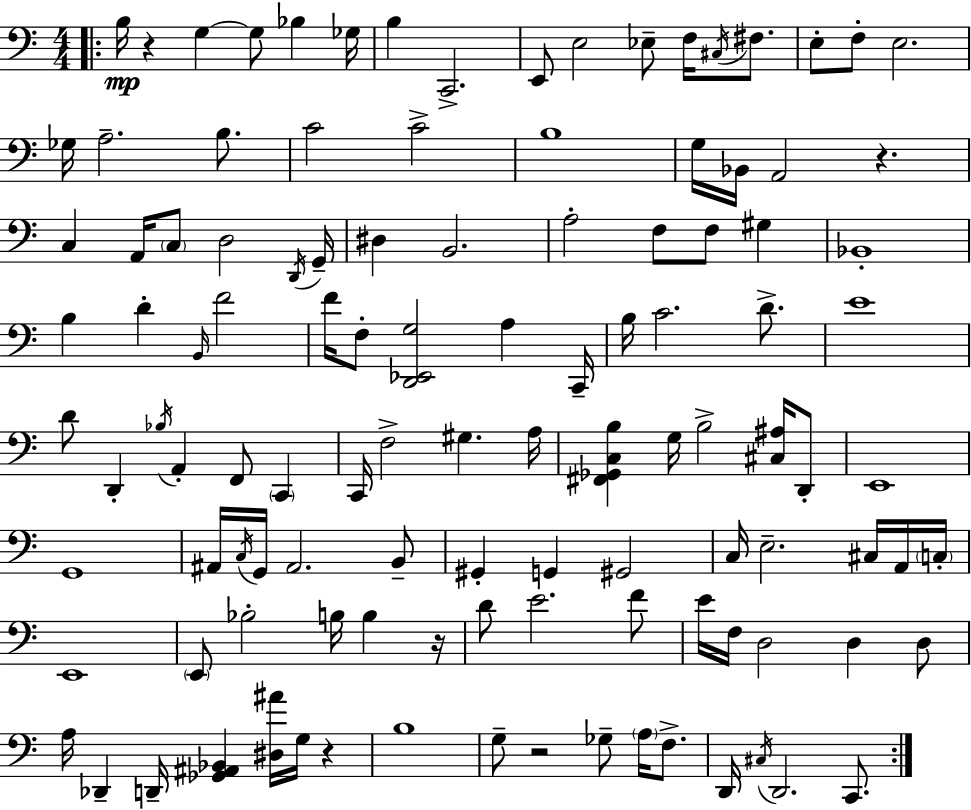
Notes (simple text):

B3/s R/q G3/q G3/e Bb3/q Gb3/s B3/q C2/h. E2/e E3/h Eb3/e F3/s {C#3/s} F#3/e. E3/e F3/e E3/h. Gb3/s A3/h. B3/e. C4/h C4/h B3/w G3/s Bb2/s A2/h R/q. C3/q A2/s C3/e D3/h {D2/s} G2/s D#3/q B2/h. A3/h F3/e F3/e G#3/q Bb2/w B3/q D4/q {B2/s} F4/h F4/s F3/e [D2,Eb2,G3]/h A3/q C2/s B3/s C4/h. D4/e. E4/w D4/e D2/q {Bb3/s} A2/q F2/e C2/q C2/s F3/h G#3/q. A3/s [F#2,Gb2,C3,B3]/q G3/s B3/h [C#3,A#3]/s D2/e E2/w G2/w A#2/s {C3/s} G2/s A#2/h. B2/e G#2/q G2/q G#2/h C3/s E3/h. C#3/s A2/s C3/s E2/w E2/e Bb3/h B3/s B3/q R/s D4/e E4/h. F4/e E4/s F3/s D3/h D3/q D3/e A3/s Db2/q D2/s [Gb2,A#2,Bb2]/q [D#3,A#4]/s G3/s R/q B3/w G3/e R/h Gb3/e A3/s F3/e. D2/s {C#3/s} D2/h. C2/e.